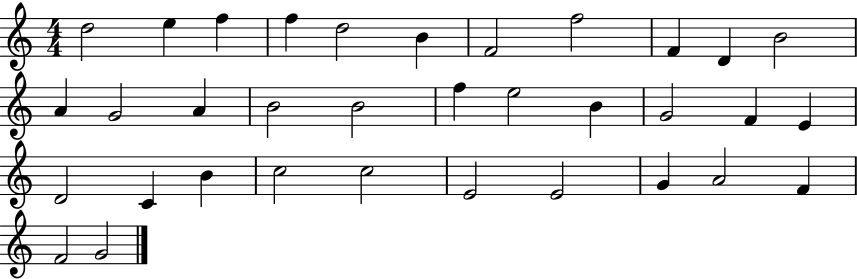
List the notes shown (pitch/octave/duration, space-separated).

D5/h E5/q F5/q F5/q D5/h B4/q F4/h F5/h F4/q D4/q B4/h A4/q G4/h A4/q B4/h B4/h F5/q E5/h B4/q G4/h F4/q E4/q D4/h C4/q B4/q C5/h C5/h E4/h E4/h G4/q A4/h F4/q F4/h G4/h